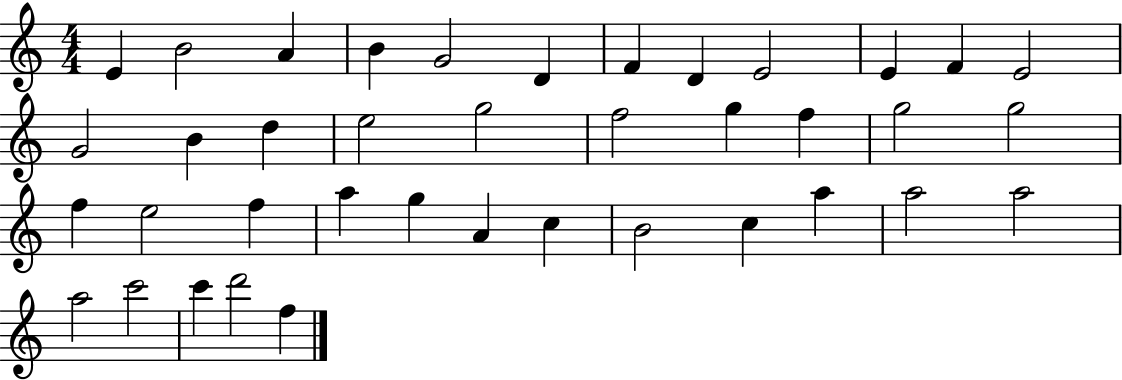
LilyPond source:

{
  \clef treble
  \numericTimeSignature
  \time 4/4
  \key c \major
  e'4 b'2 a'4 | b'4 g'2 d'4 | f'4 d'4 e'2 | e'4 f'4 e'2 | \break g'2 b'4 d''4 | e''2 g''2 | f''2 g''4 f''4 | g''2 g''2 | \break f''4 e''2 f''4 | a''4 g''4 a'4 c''4 | b'2 c''4 a''4 | a''2 a''2 | \break a''2 c'''2 | c'''4 d'''2 f''4 | \bar "|."
}